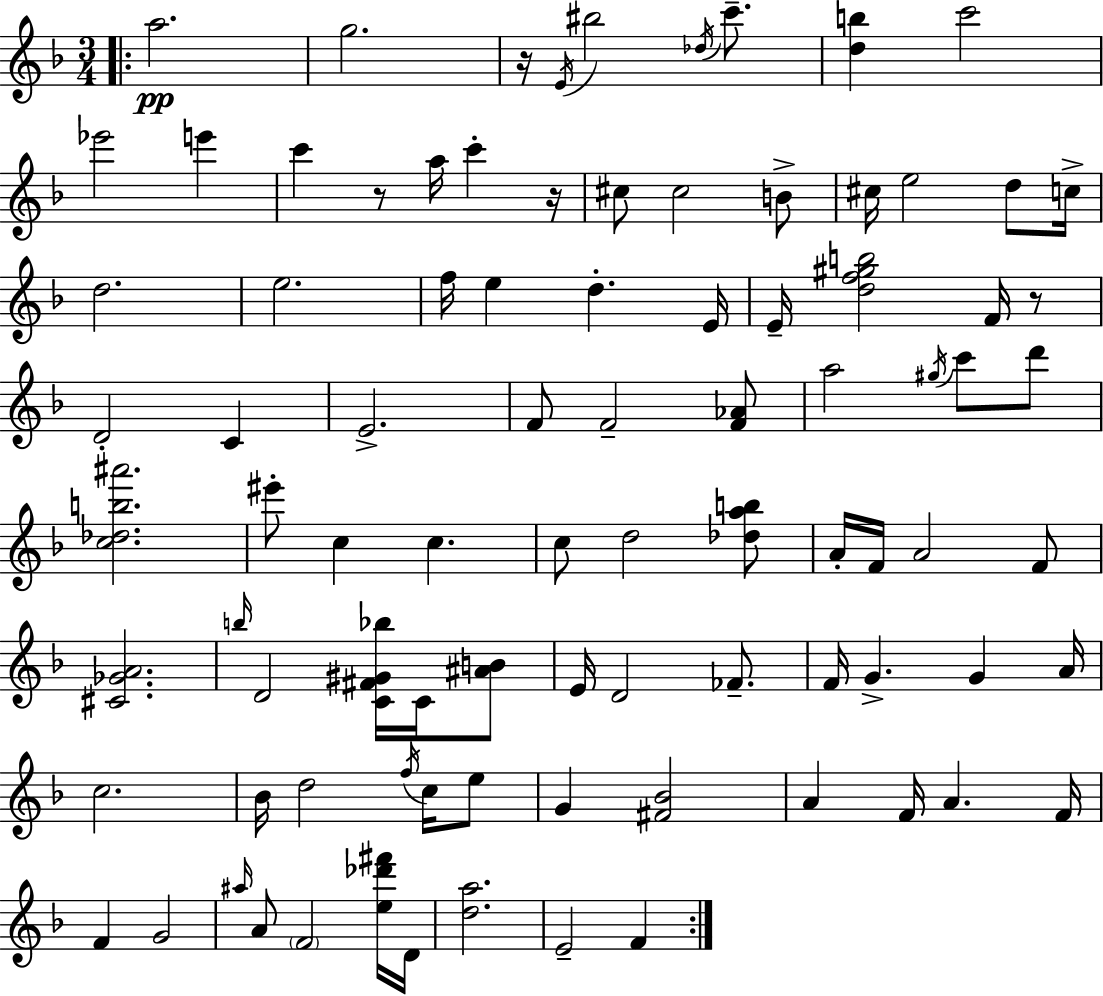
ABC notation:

X:1
T:
M:3/4
L:1/8
K:F
|: !pp!a6 | g6 | z/2 {/E/2} ^b4 {/_d/2} !tenuto!c'3/2 | [d=b]2 c'4 |
_e'4 =e'2 | c'2 z a/2 .c'2 z/2 | ^c ^c4 !accent!=B | ^c/2 e4 d !accent!=c/2 |
d6 | e6 | f/2 e2 .d3 E/2 | !tenuto!E/2 [df^g=b]4 F/2 z |
.D4 C2 | !accent!E6 | F !tenuto!F4 [F_A] | a4 {/^g/2} c' d' |
[c_d=b^a']6 | .^e' c2 c3 | c d4 [_da=b] | .A/2 F/2 A4 F |
[^C_GA]6 | {=b/2} D4 [C^F^G_b]/2 C/2 [^A=B] | E/2 D4 !tenuto!_F3/2 | F/2 !accent!G3 G2 A/2 |
c6 | B/2 d4 {/f/2} c/2 e | G2 [^FB]4 | A2 F/2 A3 F/2 |
F2 G4 | {^a/2} =A F4 [e_d'^f']/2 =D/2 | [da]6 | !tenuto!E4 F2 :|